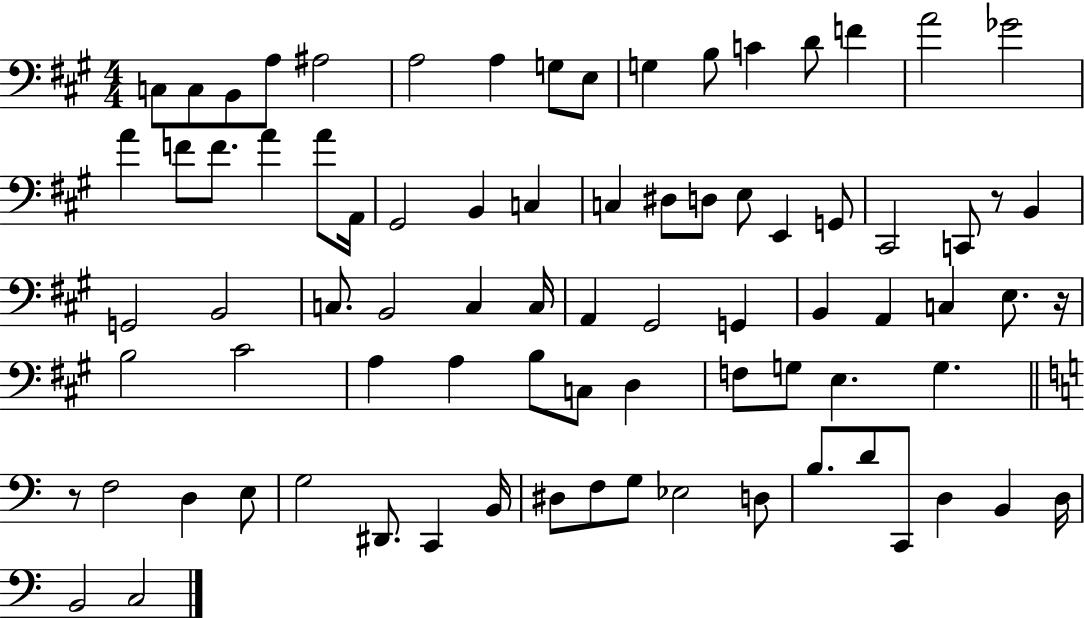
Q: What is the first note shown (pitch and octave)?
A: C3